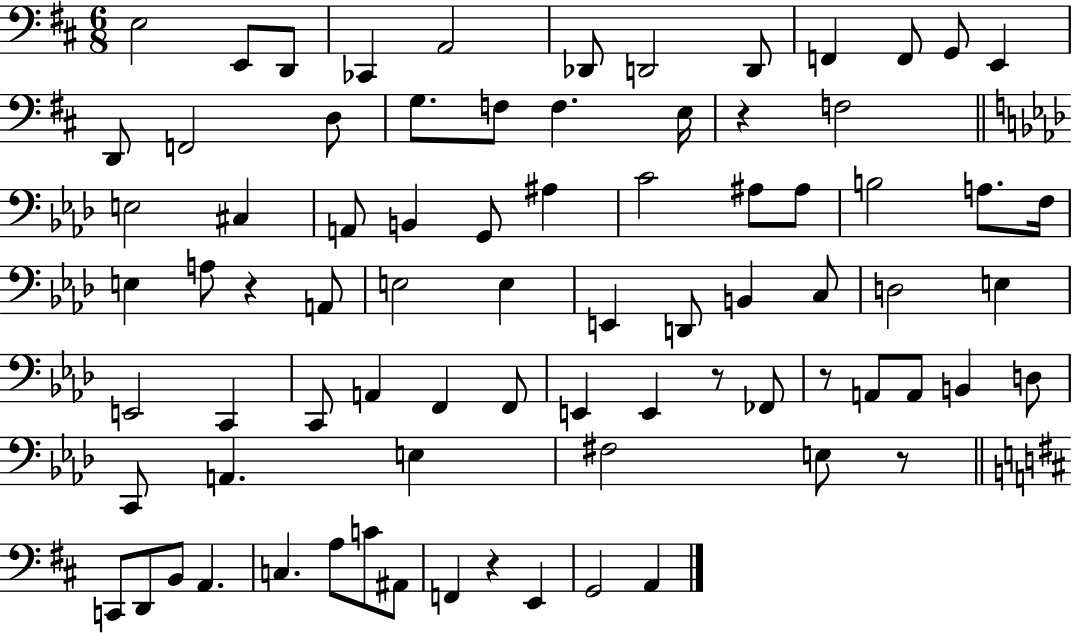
E3/h E2/e D2/e Cb2/q A2/h Db2/e D2/h D2/e F2/q F2/e G2/e E2/q D2/e F2/h D3/e G3/e. F3/e F3/q. E3/s R/q F3/h E3/h C#3/q A2/e B2/q G2/e A#3/q C4/h A#3/e A#3/e B3/h A3/e. F3/s E3/q A3/e R/q A2/e E3/h E3/q E2/q D2/e B2/q C3/e D3/h E3/q E2/h C2/q C2/e A2/q F2/q F2/e E2/q E2/q R/e Fb2/e R/e A2/e A2/e B2/q D3/e C2/e A2/q. E3/q F#3/h E3/e R/e C2/e D2/e B2/e A2/q. C3/q. A3/e C4/e A#2/e F2/q R/q E2/q G2/h A2/q